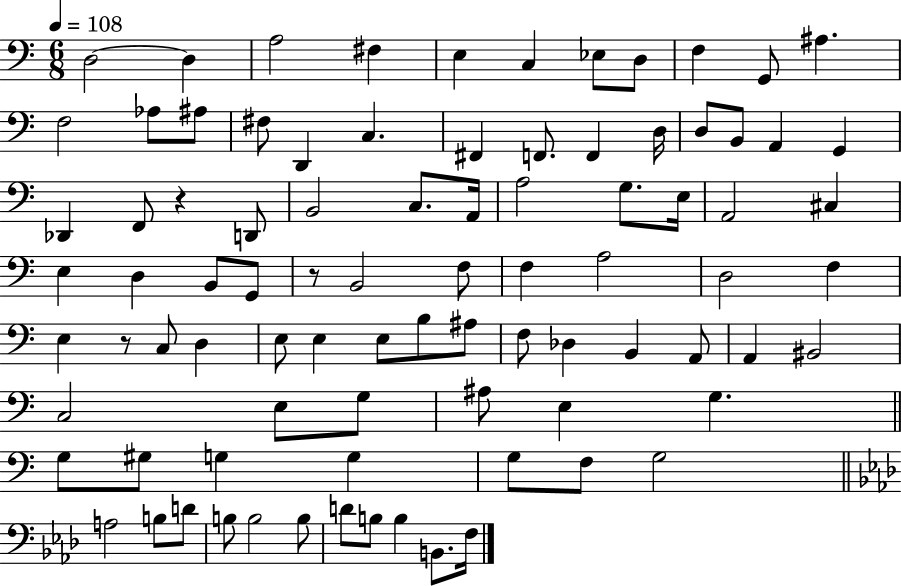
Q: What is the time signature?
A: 6/8